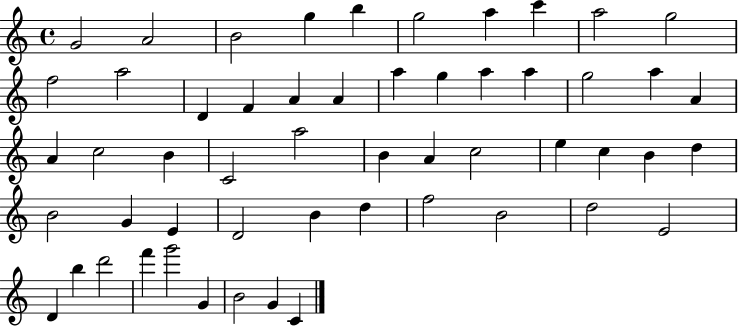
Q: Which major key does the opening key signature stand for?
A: C major